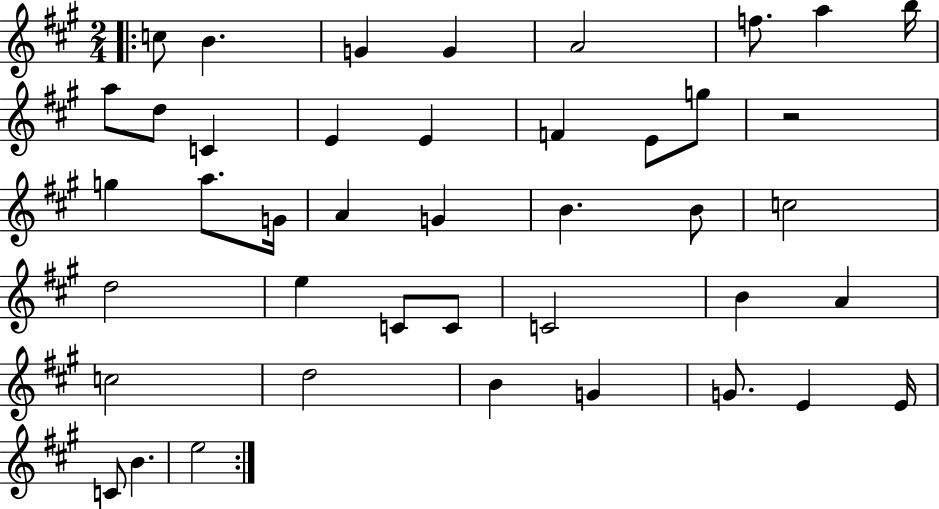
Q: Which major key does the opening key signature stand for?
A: A major